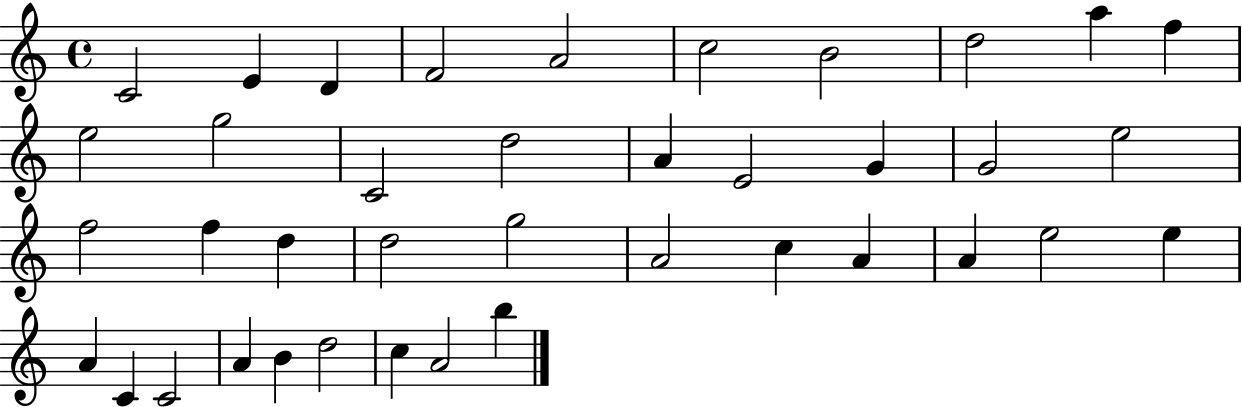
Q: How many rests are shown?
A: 0